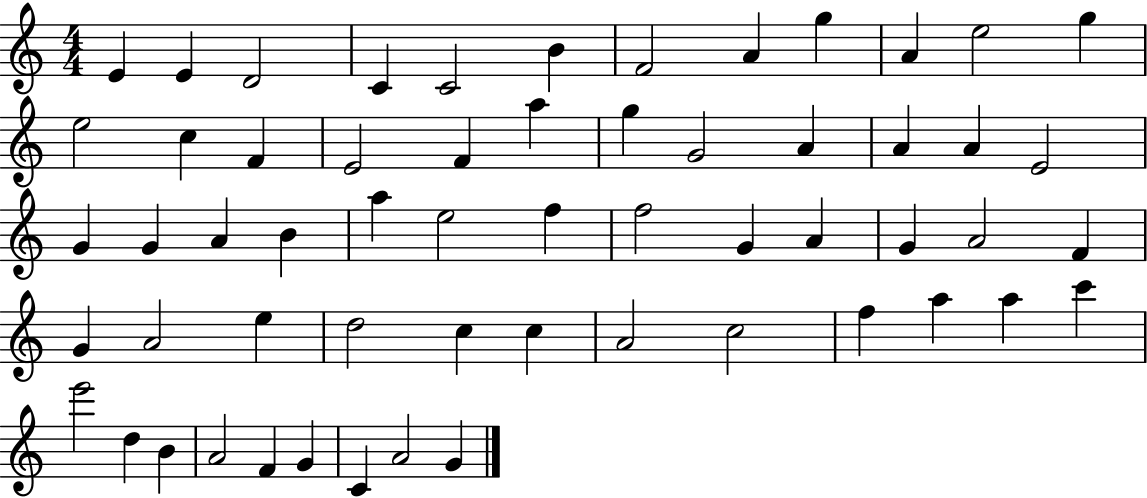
X:1
T:
M:4/4
L:1/8
K:C
E2 E2 D4 | C2 C4 B2 | F4 A2 g2 | A2 e4 g2 |
e4 c2 F2 | E4 F2 a2 | g2 G4 A2 | A2 A2 E4 |
G2 G2 A2 B2 | a2 e4 f2 | f4 G2 A2 | G2 A4 F2 |
G2 A4 e2 | d4 c2 c2 | A4 c4 | f2 a2 a2 c'2 |
e'4 d2 B2 | A4 F2 G2 | C2 A4 G2 |]